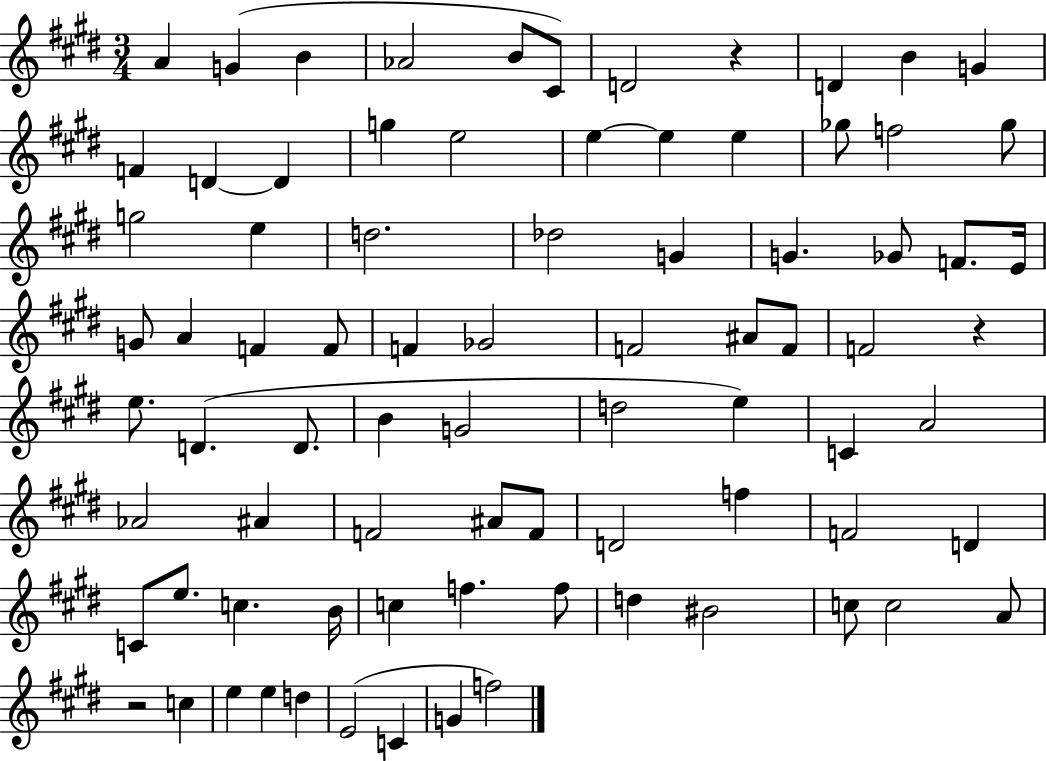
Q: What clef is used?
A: treble